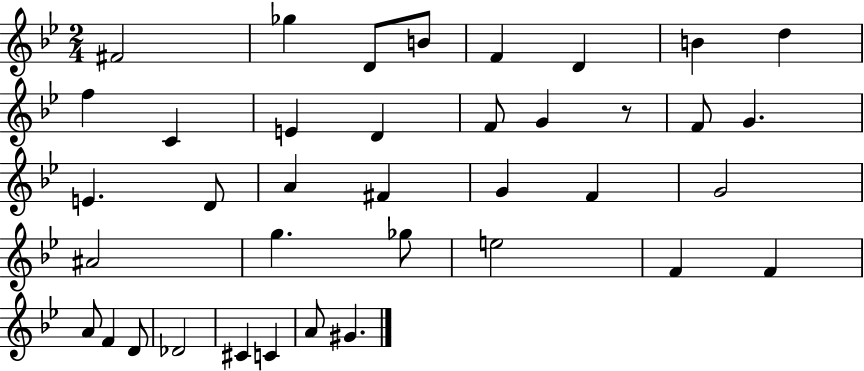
F#4/h Gb5/q D4/e B4/e F4/q D4/q B4/q D5/q F5/q C4/q E4/q D4/q F4/e G4/q R/e F4/e G4/q. E4/q. D4/e A4/q F#4/q G4/q F4/q G4/h A#4/h G5/q. Gb5/e E5/h F4/q F4/q A4/e F4/q D4/e Db4/h C#4/q C4/q A4/e G#4/q.